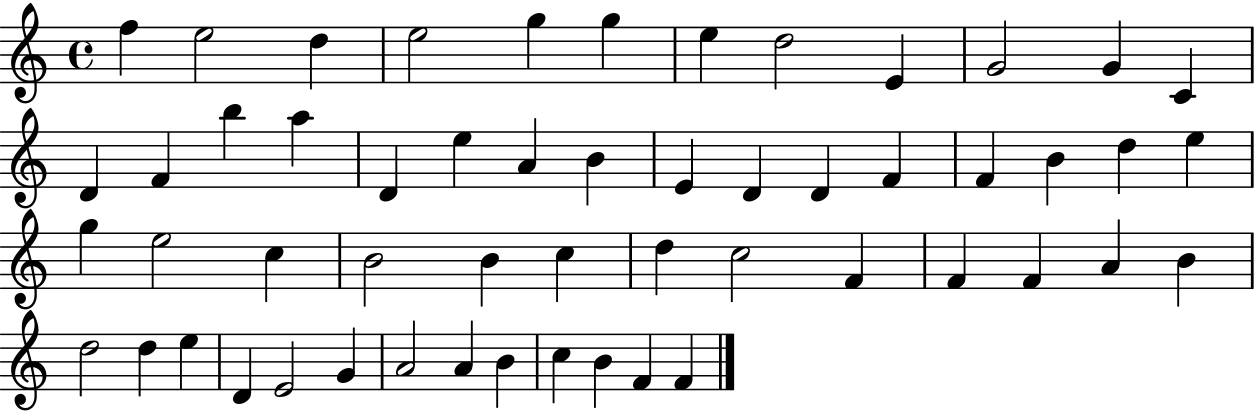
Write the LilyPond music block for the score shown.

{
  \clef treble
  \time 4/4
  \defaultTimeSignature
  \key c \major
  f''4 e''2 d''4 | e''2 g''4 g''4 | e''4 d''2 e'4 | g'2 g'4 c'4 | \break d'4 f'4 b''4 a''4 | d'4 e''4 a'4 b'4 | e'4 d'4 d'4 f'4 | f'4 b'4 d''4 e''4 | \break g''4 e''2 c''4 | b'2 b'4 c''4 | d''4 c''2 f'4 | f'4 f'4 a'4 b'4 | \break d''2 d''4 e''4 | d'4 e'2 g'4 | a'2 a'4 b'4 | c''4 b'4 f'4 f'4 | \break \bar "|."
}